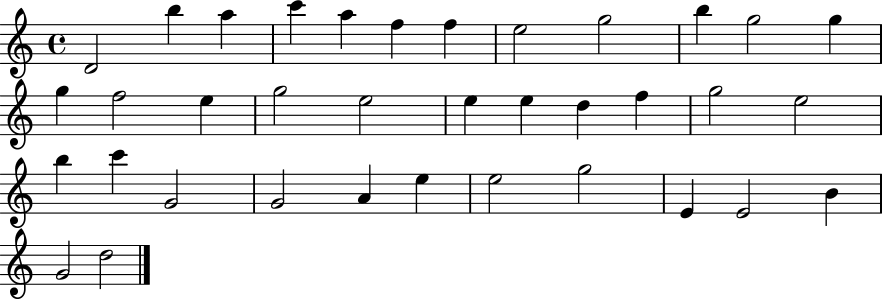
D4/h B5/q A5/q C6/q A5/q F5/q F5/q E5/h G5/h B5/q G5/h G5/q G5/q F5/h E5/q G5/h E5/h E5/q E5/q D5/q F5/q G5/h E5/h B5/q C6/q G4/h G4/h A4/q E5/q E5/h G5/h E4/q E4/h B4/q G4/h D5/h